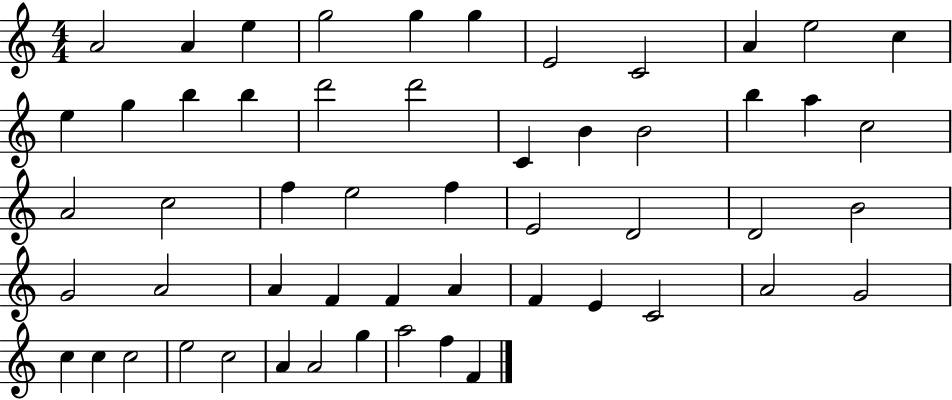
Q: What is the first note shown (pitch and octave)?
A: A4